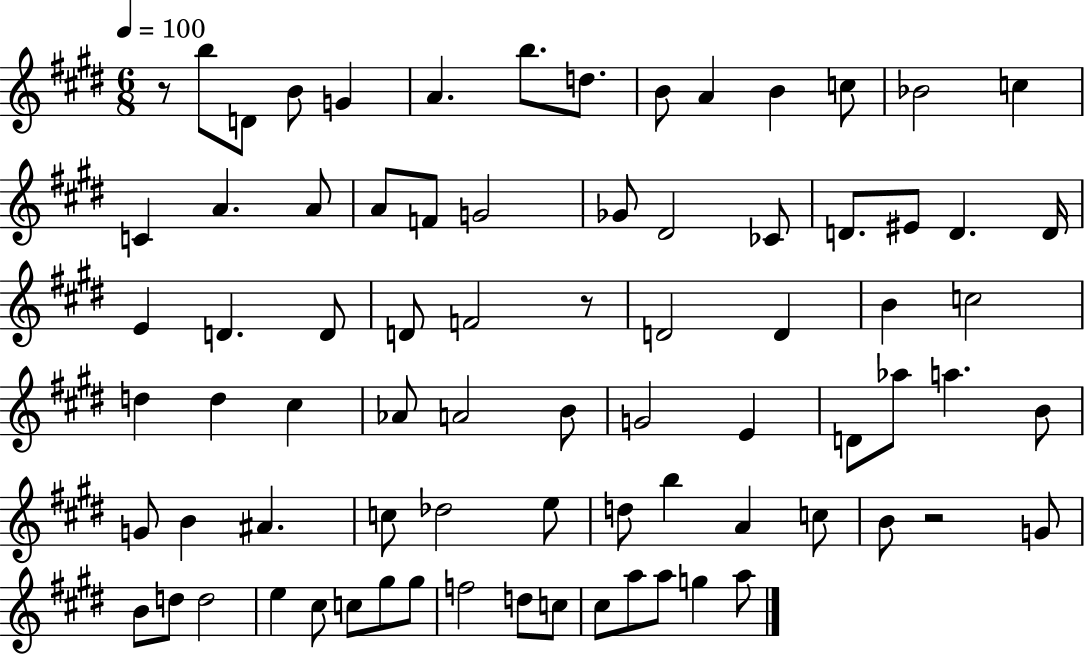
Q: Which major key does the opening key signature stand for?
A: E major